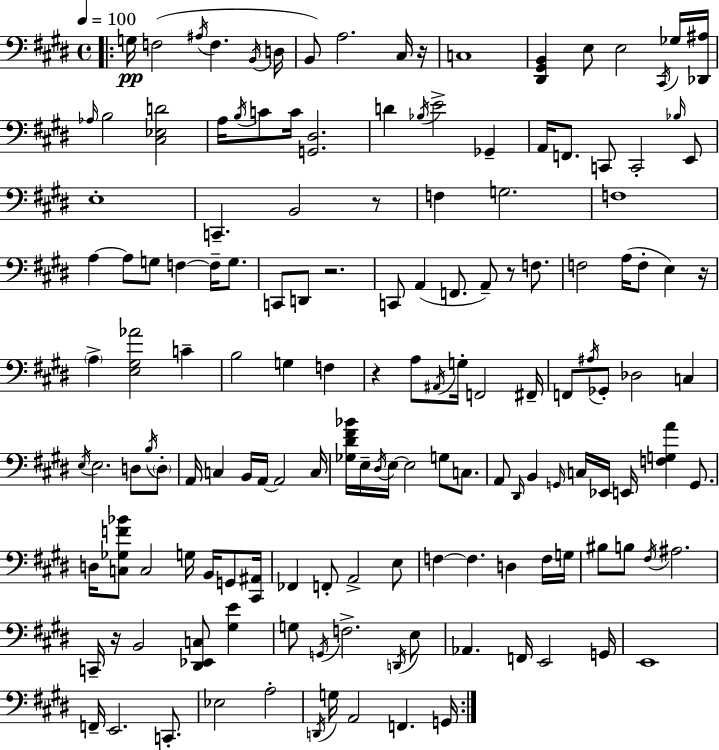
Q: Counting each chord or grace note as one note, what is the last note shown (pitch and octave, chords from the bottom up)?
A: G2